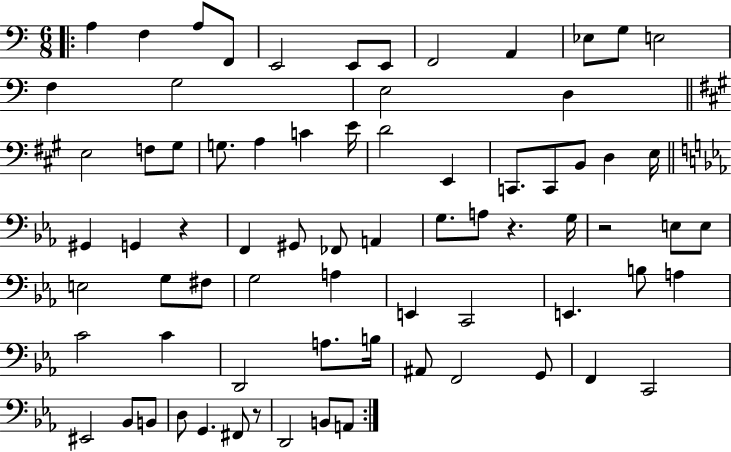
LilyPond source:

{
  \clef bass
  \numericTimeSignature
  \time 6/8
  \key c \major
  \repeat volta 2 { \bar ".|:" a4 f4 a8 f,8 | e,2 e,8 e,8 | f,2 a,4 | ees8 g8 e2 | \break f4 g2 | e2 d4 | \bar "||" \break \key a \major e2 f8 gis8 | g8. a4 c'4 e'16 | d'2 e,4 | c,8. c,8 b,8 d4 e16 | \break \bar "||" \break \key ees \major gis,4 g,4 r4 | f,4 gis,8 fes,8 a,4 | g8. a8 r4. g16 | r2 e8 e8 | \break e2 g8 fis8 | g2 a4 | e,4 c,2 | e,4. b8 a4 | \break c'2 c'4 | d,2 a8. b16 | ais,8 f,2 g,8 | f,4 c,2 | \break eis,2 bes,8 b,8 | d8 g,4. fis,8 r8 | d,2 b,8 a,8 | }
}